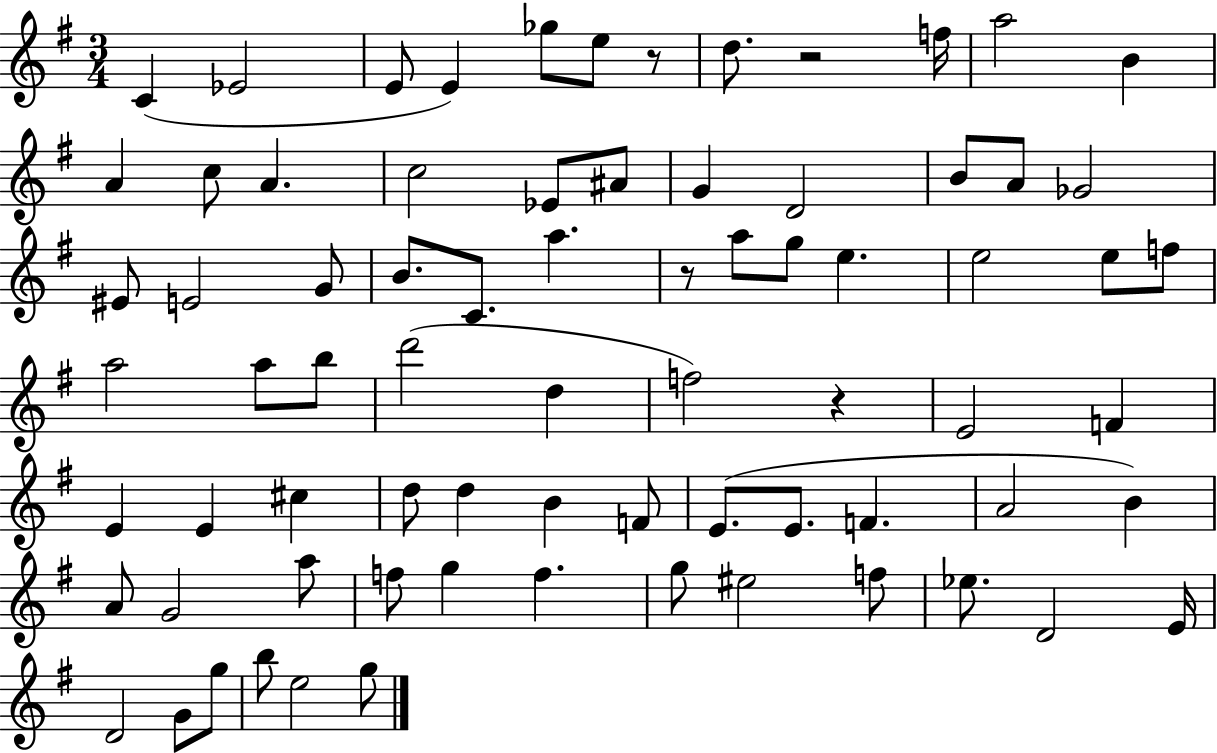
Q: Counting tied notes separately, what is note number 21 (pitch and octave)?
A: Gb4